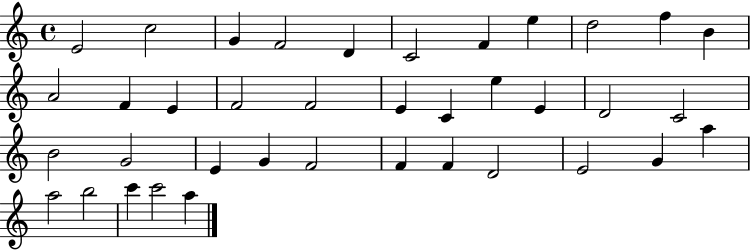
E4/h C5/h G4/q F4/h D4/q C4/h F4/q E5/q D5/h F5/q B4/q A4/h F4/q E4/q F4/h F4/h E4/q C4/q E5/q E4/q D4/h C4/h B4/h G4/h E4/q G4/q F4/h F4/q F4/q D4/h E4/h G4/q A5/q A5/h B5/h C6/q C6/h A5/q